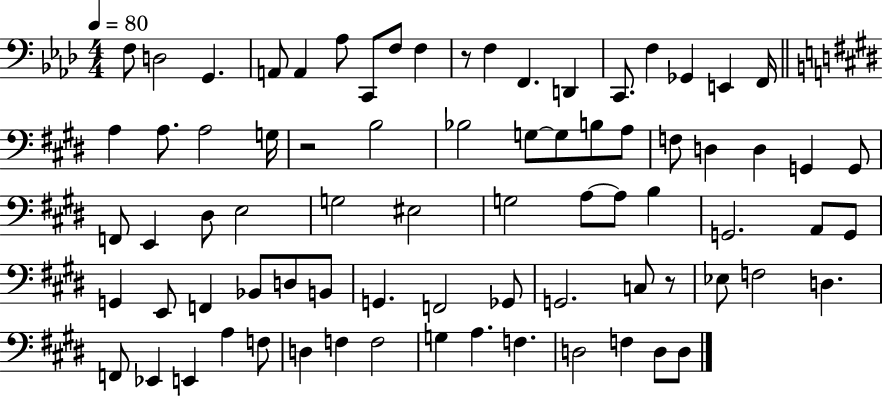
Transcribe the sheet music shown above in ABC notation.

X:1
T:
M:4/4
L:1/8
Q:1/4=80
K:Ab clef=bass
F, =D,4 G,,3 | =A,, =A,,2 _A, C,, F, F,2 | z F,2 F,,3 =D,,2 | C,,3/2 F,2 _G,,2 =E,,2 F,,/2 ||
K:E clef=bass
A,2 A,3/2 A,4 =G,/2 | z4 B,4 | _B,4 =G,- =G, =B, A, | =F, =D,2 =D,2 =G,,2 =G,, |
=F,, E,,2 D, E,4 | =G,4 ^E,4 | =G,4 A,- A, B,2 | =G,,6 A,, =G,, |
=G,,2 E,, =F,,2 _B,, =D, =B,, | =G,,3 =F,,4 _G,, | =G,,6 =C, z | _E, =F,4 =D,3 |
=F,, _E,,2 =E,,2 A,2 =F, | =D,2 =F,2 =F,4 | =G,2 A,3 =F,3 | =D,4 =F,2 =D, =D, |]